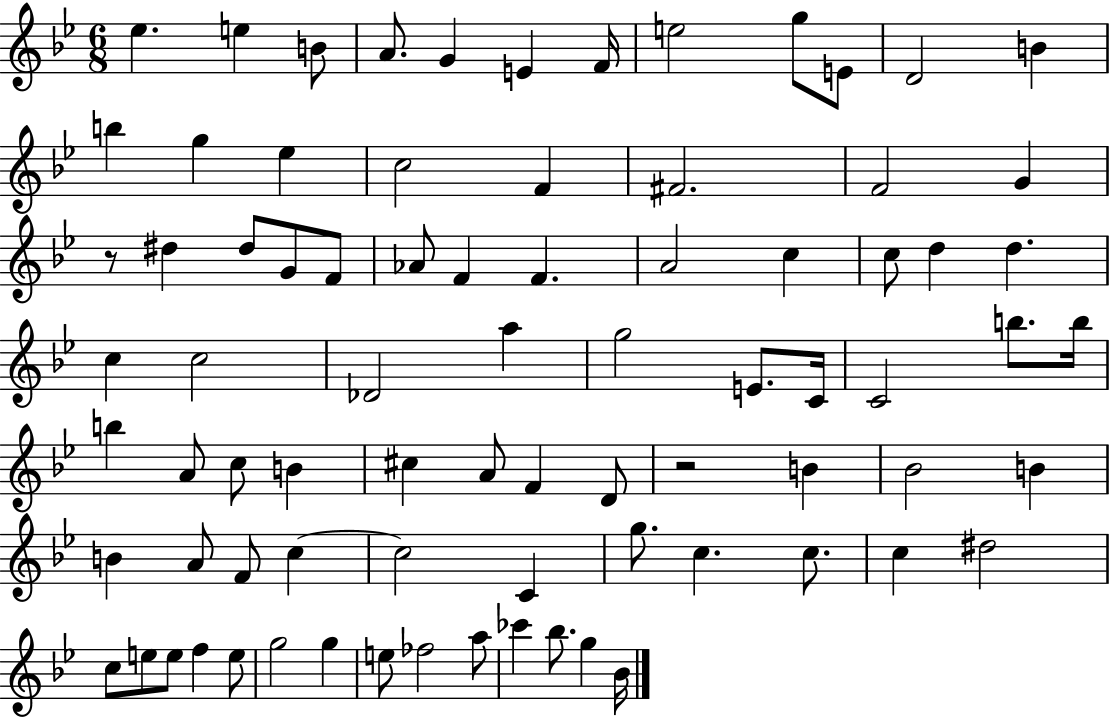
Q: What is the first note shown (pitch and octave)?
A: Eb5